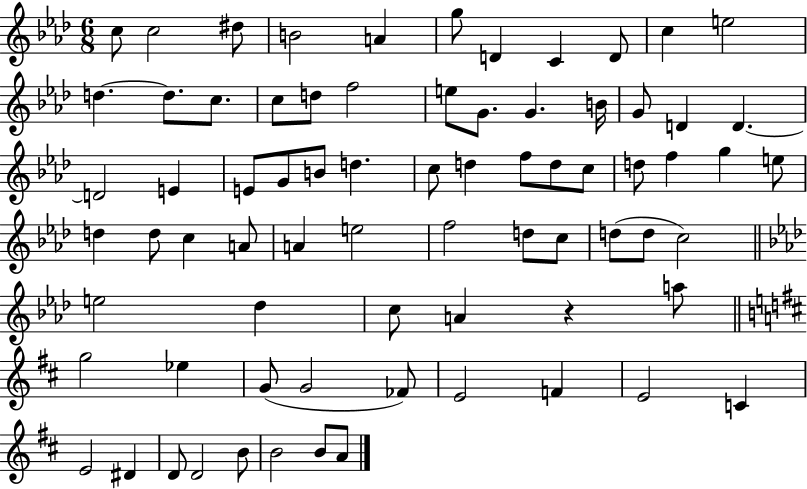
X:1
T:
M:6/8
L:1/8
K:Ab
c c4 ^d | =B4 =A2 | g =D2 C2 =D | c2 =e4 |
=d3- =d3/2 c3/2 | c =d f4 | =e G3/2 G3 =B/2 | G =D2 =D3- |
=D4 =E2 | =E G =B =d3 | c =d2 f =d c | =d f2 g2 =e |
=d2 =d c2 =A | =A2 =e4 | f4 =d c | (=d =d c4) ||
K:Ab
=e4 d2 | c =A2 z2 =a ||
K:Bm
g4 _e2 | (G G4 _F) | E4 =F2 | E4 =C2 |
E4 ^D2 | D D4 B | B4 B A |]